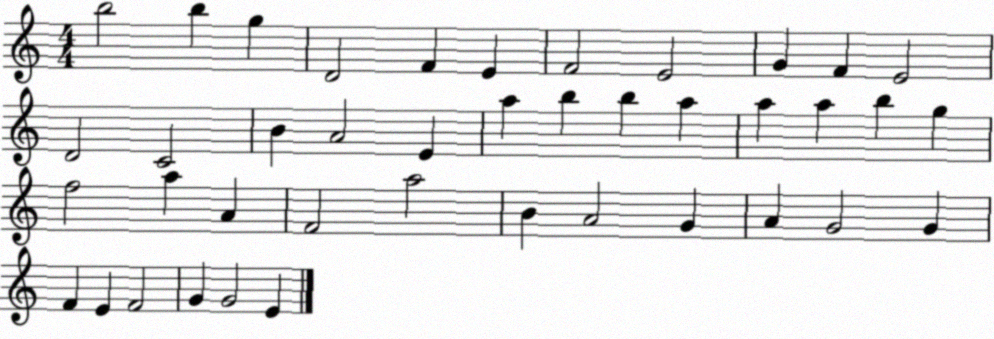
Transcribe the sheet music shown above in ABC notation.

X:1
T:
M:4/4
L:1/8
K:C
b4 b2 g2 | D4 F2 E2 | F4 E4 | G2 F2 E4 |
D4 C4 | B2 A4 E2 | a2 b2 b2 a2 | a2 a2 b2 g2 |
f4 a2 A2 | F4 a4 | B2 A4 G2 | A2 G4 G2 |
F2 E2 F4 | G2 G4 E2 |]